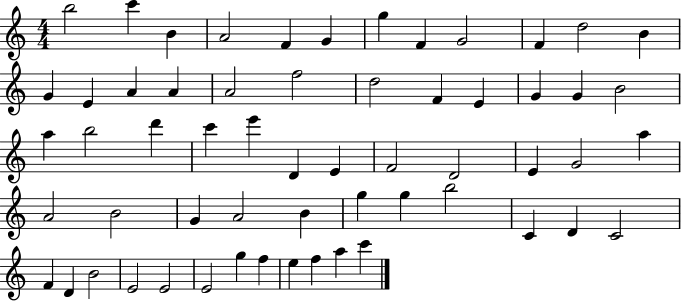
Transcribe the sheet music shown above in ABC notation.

X:1
T:
M:4/4
L:1/8
K:C
b4 c'2 B2 | A4 F2 G2 | g2 F2 G4 | F2 d4 B2 |
G2 E2 A2 A2 | A4 f4 | d4 F2 E2 | G2 G2 B4 |
a2 b4 d'2 | c'2 e'2 D2 E2 | F4 D4 | E2 G4 a2 |
A4 B4 | G2 A4 B2 | g2 g2 b4 | C2 D2 C4 |
F2 D2 B4 | E4 E4 | E4 g2 f2 | e2 f2 a2 c'2 |]